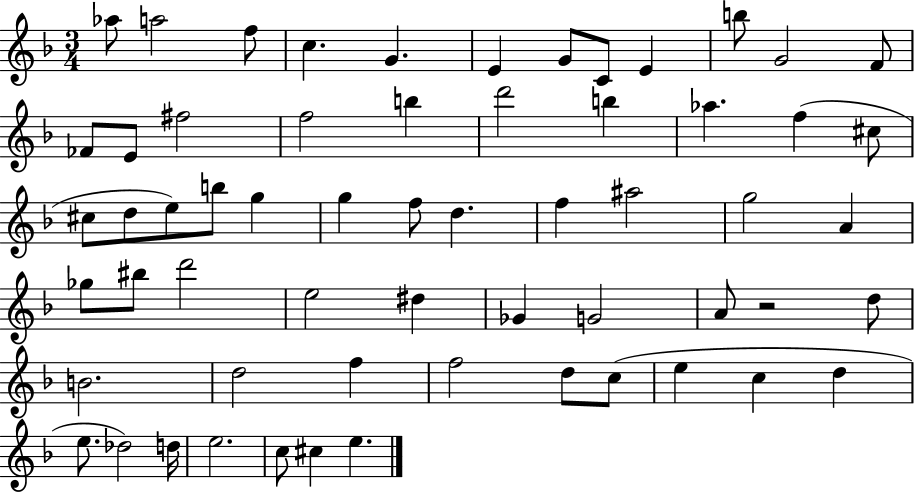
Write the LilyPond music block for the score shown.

{
  \clef treble
  \numericTimeSignature
  \time 3/4
  \key f \major
  aes''8 a''2 f''8 | c''4. g'4. | e'4 g'8 c'8 e'4 | b''8 g'2 f'8 | \break fes'8 e'8 fis''2 | f''2 b''4 | d'''2 b''4 | aes''4. f''4( cis''8 | \break cis''8 d''8 e''8) b''8 g''4 | g''4 f''8 d''4. | f''4 ais''2 | g''2 a'4 | \break ges''8 bis''8 d'''2 | e''2 dis''4 | ges'4 g'2 | a'8 r2 d''8 | \break b'2. | d''2 f''4 | f''2 d''8 c''8( | e''4 c''4 d''4 | \break e''8. des''2) d''16 | e''2. | c''8 cis''4 e''4. | \bar "|."
}